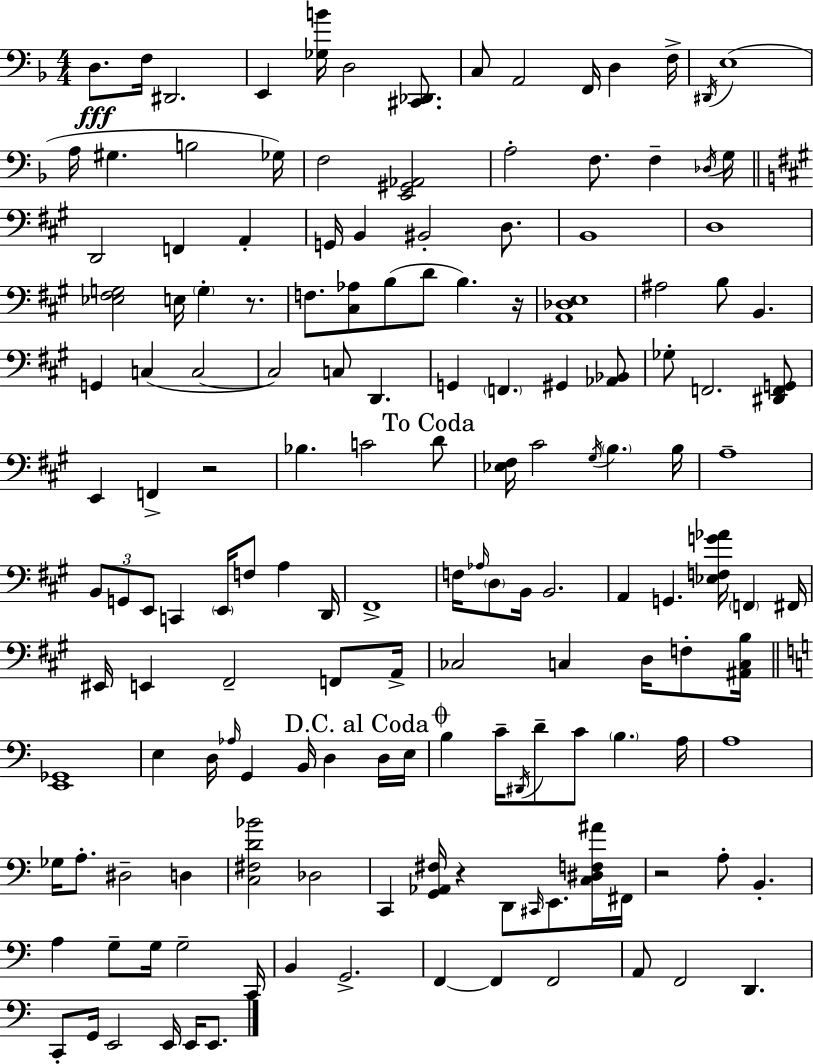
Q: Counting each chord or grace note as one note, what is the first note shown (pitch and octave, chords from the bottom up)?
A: D3